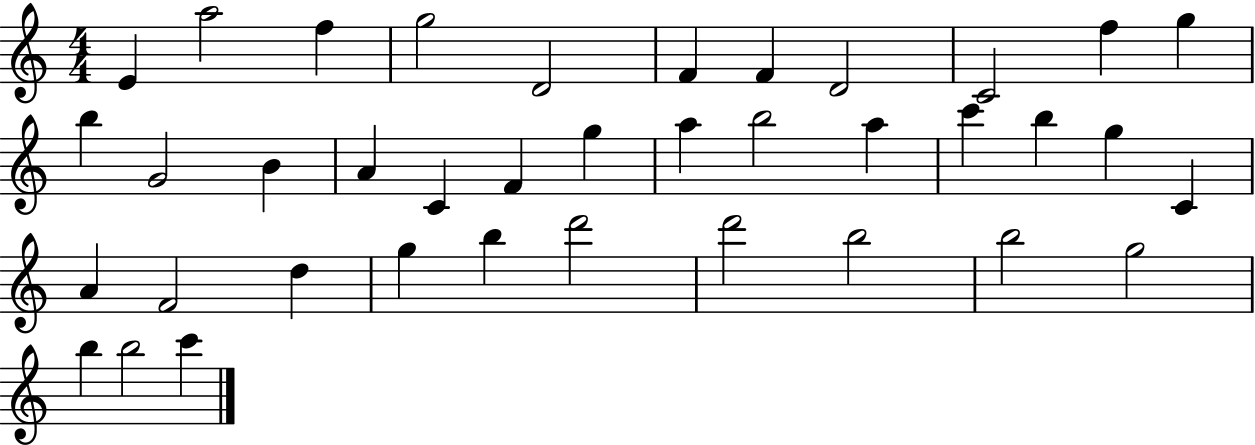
X:1
T:
M:4/4
L:1/8
K:C
E2 a4 f2 | g4 D4 | F2 F2 D4 | C4 f2 g2 |
b2 G4 B2 | A2 C2 F2 g2 | a2 b4 a2 | c'2 b2 g2 C2 |
A2 F4 d2 | g2 b2 d'4 | d'4 b4 | b4 g4 |
b2 b4 c'2 |]